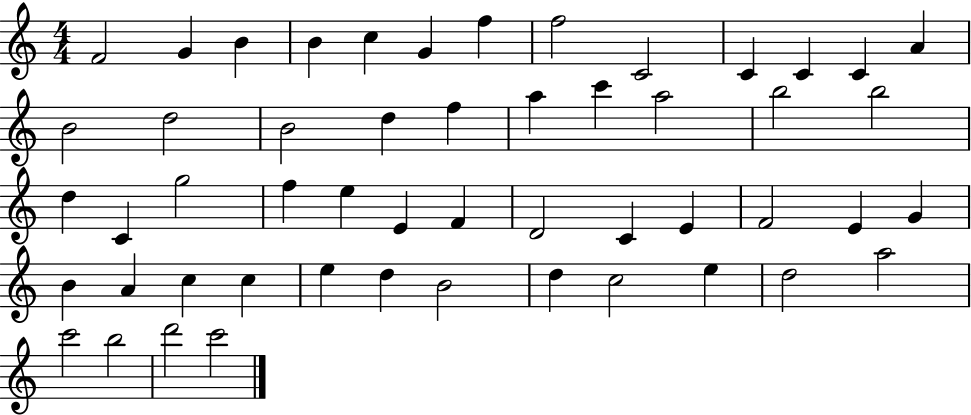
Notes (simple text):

F4/h G4/q B4/q B4/q C5/q G4/q F5/q F5/h C4/h C4/q C4/q C4/q A4/q B4/h D5/h B4/h D5/q F5/q A5/q C6/q A5/h B5/h B5/h D5/q C4/q G5/h F5/q E5/q E4/q F4/q D4/h C4/q E4/q F4/h E4/q G4/q B4/q A4/q C5/q C5/q E5/q D5/q B4/h D5/q C5/h E5/q D5/h A5/h C6/h B5/h D6/h C6/h